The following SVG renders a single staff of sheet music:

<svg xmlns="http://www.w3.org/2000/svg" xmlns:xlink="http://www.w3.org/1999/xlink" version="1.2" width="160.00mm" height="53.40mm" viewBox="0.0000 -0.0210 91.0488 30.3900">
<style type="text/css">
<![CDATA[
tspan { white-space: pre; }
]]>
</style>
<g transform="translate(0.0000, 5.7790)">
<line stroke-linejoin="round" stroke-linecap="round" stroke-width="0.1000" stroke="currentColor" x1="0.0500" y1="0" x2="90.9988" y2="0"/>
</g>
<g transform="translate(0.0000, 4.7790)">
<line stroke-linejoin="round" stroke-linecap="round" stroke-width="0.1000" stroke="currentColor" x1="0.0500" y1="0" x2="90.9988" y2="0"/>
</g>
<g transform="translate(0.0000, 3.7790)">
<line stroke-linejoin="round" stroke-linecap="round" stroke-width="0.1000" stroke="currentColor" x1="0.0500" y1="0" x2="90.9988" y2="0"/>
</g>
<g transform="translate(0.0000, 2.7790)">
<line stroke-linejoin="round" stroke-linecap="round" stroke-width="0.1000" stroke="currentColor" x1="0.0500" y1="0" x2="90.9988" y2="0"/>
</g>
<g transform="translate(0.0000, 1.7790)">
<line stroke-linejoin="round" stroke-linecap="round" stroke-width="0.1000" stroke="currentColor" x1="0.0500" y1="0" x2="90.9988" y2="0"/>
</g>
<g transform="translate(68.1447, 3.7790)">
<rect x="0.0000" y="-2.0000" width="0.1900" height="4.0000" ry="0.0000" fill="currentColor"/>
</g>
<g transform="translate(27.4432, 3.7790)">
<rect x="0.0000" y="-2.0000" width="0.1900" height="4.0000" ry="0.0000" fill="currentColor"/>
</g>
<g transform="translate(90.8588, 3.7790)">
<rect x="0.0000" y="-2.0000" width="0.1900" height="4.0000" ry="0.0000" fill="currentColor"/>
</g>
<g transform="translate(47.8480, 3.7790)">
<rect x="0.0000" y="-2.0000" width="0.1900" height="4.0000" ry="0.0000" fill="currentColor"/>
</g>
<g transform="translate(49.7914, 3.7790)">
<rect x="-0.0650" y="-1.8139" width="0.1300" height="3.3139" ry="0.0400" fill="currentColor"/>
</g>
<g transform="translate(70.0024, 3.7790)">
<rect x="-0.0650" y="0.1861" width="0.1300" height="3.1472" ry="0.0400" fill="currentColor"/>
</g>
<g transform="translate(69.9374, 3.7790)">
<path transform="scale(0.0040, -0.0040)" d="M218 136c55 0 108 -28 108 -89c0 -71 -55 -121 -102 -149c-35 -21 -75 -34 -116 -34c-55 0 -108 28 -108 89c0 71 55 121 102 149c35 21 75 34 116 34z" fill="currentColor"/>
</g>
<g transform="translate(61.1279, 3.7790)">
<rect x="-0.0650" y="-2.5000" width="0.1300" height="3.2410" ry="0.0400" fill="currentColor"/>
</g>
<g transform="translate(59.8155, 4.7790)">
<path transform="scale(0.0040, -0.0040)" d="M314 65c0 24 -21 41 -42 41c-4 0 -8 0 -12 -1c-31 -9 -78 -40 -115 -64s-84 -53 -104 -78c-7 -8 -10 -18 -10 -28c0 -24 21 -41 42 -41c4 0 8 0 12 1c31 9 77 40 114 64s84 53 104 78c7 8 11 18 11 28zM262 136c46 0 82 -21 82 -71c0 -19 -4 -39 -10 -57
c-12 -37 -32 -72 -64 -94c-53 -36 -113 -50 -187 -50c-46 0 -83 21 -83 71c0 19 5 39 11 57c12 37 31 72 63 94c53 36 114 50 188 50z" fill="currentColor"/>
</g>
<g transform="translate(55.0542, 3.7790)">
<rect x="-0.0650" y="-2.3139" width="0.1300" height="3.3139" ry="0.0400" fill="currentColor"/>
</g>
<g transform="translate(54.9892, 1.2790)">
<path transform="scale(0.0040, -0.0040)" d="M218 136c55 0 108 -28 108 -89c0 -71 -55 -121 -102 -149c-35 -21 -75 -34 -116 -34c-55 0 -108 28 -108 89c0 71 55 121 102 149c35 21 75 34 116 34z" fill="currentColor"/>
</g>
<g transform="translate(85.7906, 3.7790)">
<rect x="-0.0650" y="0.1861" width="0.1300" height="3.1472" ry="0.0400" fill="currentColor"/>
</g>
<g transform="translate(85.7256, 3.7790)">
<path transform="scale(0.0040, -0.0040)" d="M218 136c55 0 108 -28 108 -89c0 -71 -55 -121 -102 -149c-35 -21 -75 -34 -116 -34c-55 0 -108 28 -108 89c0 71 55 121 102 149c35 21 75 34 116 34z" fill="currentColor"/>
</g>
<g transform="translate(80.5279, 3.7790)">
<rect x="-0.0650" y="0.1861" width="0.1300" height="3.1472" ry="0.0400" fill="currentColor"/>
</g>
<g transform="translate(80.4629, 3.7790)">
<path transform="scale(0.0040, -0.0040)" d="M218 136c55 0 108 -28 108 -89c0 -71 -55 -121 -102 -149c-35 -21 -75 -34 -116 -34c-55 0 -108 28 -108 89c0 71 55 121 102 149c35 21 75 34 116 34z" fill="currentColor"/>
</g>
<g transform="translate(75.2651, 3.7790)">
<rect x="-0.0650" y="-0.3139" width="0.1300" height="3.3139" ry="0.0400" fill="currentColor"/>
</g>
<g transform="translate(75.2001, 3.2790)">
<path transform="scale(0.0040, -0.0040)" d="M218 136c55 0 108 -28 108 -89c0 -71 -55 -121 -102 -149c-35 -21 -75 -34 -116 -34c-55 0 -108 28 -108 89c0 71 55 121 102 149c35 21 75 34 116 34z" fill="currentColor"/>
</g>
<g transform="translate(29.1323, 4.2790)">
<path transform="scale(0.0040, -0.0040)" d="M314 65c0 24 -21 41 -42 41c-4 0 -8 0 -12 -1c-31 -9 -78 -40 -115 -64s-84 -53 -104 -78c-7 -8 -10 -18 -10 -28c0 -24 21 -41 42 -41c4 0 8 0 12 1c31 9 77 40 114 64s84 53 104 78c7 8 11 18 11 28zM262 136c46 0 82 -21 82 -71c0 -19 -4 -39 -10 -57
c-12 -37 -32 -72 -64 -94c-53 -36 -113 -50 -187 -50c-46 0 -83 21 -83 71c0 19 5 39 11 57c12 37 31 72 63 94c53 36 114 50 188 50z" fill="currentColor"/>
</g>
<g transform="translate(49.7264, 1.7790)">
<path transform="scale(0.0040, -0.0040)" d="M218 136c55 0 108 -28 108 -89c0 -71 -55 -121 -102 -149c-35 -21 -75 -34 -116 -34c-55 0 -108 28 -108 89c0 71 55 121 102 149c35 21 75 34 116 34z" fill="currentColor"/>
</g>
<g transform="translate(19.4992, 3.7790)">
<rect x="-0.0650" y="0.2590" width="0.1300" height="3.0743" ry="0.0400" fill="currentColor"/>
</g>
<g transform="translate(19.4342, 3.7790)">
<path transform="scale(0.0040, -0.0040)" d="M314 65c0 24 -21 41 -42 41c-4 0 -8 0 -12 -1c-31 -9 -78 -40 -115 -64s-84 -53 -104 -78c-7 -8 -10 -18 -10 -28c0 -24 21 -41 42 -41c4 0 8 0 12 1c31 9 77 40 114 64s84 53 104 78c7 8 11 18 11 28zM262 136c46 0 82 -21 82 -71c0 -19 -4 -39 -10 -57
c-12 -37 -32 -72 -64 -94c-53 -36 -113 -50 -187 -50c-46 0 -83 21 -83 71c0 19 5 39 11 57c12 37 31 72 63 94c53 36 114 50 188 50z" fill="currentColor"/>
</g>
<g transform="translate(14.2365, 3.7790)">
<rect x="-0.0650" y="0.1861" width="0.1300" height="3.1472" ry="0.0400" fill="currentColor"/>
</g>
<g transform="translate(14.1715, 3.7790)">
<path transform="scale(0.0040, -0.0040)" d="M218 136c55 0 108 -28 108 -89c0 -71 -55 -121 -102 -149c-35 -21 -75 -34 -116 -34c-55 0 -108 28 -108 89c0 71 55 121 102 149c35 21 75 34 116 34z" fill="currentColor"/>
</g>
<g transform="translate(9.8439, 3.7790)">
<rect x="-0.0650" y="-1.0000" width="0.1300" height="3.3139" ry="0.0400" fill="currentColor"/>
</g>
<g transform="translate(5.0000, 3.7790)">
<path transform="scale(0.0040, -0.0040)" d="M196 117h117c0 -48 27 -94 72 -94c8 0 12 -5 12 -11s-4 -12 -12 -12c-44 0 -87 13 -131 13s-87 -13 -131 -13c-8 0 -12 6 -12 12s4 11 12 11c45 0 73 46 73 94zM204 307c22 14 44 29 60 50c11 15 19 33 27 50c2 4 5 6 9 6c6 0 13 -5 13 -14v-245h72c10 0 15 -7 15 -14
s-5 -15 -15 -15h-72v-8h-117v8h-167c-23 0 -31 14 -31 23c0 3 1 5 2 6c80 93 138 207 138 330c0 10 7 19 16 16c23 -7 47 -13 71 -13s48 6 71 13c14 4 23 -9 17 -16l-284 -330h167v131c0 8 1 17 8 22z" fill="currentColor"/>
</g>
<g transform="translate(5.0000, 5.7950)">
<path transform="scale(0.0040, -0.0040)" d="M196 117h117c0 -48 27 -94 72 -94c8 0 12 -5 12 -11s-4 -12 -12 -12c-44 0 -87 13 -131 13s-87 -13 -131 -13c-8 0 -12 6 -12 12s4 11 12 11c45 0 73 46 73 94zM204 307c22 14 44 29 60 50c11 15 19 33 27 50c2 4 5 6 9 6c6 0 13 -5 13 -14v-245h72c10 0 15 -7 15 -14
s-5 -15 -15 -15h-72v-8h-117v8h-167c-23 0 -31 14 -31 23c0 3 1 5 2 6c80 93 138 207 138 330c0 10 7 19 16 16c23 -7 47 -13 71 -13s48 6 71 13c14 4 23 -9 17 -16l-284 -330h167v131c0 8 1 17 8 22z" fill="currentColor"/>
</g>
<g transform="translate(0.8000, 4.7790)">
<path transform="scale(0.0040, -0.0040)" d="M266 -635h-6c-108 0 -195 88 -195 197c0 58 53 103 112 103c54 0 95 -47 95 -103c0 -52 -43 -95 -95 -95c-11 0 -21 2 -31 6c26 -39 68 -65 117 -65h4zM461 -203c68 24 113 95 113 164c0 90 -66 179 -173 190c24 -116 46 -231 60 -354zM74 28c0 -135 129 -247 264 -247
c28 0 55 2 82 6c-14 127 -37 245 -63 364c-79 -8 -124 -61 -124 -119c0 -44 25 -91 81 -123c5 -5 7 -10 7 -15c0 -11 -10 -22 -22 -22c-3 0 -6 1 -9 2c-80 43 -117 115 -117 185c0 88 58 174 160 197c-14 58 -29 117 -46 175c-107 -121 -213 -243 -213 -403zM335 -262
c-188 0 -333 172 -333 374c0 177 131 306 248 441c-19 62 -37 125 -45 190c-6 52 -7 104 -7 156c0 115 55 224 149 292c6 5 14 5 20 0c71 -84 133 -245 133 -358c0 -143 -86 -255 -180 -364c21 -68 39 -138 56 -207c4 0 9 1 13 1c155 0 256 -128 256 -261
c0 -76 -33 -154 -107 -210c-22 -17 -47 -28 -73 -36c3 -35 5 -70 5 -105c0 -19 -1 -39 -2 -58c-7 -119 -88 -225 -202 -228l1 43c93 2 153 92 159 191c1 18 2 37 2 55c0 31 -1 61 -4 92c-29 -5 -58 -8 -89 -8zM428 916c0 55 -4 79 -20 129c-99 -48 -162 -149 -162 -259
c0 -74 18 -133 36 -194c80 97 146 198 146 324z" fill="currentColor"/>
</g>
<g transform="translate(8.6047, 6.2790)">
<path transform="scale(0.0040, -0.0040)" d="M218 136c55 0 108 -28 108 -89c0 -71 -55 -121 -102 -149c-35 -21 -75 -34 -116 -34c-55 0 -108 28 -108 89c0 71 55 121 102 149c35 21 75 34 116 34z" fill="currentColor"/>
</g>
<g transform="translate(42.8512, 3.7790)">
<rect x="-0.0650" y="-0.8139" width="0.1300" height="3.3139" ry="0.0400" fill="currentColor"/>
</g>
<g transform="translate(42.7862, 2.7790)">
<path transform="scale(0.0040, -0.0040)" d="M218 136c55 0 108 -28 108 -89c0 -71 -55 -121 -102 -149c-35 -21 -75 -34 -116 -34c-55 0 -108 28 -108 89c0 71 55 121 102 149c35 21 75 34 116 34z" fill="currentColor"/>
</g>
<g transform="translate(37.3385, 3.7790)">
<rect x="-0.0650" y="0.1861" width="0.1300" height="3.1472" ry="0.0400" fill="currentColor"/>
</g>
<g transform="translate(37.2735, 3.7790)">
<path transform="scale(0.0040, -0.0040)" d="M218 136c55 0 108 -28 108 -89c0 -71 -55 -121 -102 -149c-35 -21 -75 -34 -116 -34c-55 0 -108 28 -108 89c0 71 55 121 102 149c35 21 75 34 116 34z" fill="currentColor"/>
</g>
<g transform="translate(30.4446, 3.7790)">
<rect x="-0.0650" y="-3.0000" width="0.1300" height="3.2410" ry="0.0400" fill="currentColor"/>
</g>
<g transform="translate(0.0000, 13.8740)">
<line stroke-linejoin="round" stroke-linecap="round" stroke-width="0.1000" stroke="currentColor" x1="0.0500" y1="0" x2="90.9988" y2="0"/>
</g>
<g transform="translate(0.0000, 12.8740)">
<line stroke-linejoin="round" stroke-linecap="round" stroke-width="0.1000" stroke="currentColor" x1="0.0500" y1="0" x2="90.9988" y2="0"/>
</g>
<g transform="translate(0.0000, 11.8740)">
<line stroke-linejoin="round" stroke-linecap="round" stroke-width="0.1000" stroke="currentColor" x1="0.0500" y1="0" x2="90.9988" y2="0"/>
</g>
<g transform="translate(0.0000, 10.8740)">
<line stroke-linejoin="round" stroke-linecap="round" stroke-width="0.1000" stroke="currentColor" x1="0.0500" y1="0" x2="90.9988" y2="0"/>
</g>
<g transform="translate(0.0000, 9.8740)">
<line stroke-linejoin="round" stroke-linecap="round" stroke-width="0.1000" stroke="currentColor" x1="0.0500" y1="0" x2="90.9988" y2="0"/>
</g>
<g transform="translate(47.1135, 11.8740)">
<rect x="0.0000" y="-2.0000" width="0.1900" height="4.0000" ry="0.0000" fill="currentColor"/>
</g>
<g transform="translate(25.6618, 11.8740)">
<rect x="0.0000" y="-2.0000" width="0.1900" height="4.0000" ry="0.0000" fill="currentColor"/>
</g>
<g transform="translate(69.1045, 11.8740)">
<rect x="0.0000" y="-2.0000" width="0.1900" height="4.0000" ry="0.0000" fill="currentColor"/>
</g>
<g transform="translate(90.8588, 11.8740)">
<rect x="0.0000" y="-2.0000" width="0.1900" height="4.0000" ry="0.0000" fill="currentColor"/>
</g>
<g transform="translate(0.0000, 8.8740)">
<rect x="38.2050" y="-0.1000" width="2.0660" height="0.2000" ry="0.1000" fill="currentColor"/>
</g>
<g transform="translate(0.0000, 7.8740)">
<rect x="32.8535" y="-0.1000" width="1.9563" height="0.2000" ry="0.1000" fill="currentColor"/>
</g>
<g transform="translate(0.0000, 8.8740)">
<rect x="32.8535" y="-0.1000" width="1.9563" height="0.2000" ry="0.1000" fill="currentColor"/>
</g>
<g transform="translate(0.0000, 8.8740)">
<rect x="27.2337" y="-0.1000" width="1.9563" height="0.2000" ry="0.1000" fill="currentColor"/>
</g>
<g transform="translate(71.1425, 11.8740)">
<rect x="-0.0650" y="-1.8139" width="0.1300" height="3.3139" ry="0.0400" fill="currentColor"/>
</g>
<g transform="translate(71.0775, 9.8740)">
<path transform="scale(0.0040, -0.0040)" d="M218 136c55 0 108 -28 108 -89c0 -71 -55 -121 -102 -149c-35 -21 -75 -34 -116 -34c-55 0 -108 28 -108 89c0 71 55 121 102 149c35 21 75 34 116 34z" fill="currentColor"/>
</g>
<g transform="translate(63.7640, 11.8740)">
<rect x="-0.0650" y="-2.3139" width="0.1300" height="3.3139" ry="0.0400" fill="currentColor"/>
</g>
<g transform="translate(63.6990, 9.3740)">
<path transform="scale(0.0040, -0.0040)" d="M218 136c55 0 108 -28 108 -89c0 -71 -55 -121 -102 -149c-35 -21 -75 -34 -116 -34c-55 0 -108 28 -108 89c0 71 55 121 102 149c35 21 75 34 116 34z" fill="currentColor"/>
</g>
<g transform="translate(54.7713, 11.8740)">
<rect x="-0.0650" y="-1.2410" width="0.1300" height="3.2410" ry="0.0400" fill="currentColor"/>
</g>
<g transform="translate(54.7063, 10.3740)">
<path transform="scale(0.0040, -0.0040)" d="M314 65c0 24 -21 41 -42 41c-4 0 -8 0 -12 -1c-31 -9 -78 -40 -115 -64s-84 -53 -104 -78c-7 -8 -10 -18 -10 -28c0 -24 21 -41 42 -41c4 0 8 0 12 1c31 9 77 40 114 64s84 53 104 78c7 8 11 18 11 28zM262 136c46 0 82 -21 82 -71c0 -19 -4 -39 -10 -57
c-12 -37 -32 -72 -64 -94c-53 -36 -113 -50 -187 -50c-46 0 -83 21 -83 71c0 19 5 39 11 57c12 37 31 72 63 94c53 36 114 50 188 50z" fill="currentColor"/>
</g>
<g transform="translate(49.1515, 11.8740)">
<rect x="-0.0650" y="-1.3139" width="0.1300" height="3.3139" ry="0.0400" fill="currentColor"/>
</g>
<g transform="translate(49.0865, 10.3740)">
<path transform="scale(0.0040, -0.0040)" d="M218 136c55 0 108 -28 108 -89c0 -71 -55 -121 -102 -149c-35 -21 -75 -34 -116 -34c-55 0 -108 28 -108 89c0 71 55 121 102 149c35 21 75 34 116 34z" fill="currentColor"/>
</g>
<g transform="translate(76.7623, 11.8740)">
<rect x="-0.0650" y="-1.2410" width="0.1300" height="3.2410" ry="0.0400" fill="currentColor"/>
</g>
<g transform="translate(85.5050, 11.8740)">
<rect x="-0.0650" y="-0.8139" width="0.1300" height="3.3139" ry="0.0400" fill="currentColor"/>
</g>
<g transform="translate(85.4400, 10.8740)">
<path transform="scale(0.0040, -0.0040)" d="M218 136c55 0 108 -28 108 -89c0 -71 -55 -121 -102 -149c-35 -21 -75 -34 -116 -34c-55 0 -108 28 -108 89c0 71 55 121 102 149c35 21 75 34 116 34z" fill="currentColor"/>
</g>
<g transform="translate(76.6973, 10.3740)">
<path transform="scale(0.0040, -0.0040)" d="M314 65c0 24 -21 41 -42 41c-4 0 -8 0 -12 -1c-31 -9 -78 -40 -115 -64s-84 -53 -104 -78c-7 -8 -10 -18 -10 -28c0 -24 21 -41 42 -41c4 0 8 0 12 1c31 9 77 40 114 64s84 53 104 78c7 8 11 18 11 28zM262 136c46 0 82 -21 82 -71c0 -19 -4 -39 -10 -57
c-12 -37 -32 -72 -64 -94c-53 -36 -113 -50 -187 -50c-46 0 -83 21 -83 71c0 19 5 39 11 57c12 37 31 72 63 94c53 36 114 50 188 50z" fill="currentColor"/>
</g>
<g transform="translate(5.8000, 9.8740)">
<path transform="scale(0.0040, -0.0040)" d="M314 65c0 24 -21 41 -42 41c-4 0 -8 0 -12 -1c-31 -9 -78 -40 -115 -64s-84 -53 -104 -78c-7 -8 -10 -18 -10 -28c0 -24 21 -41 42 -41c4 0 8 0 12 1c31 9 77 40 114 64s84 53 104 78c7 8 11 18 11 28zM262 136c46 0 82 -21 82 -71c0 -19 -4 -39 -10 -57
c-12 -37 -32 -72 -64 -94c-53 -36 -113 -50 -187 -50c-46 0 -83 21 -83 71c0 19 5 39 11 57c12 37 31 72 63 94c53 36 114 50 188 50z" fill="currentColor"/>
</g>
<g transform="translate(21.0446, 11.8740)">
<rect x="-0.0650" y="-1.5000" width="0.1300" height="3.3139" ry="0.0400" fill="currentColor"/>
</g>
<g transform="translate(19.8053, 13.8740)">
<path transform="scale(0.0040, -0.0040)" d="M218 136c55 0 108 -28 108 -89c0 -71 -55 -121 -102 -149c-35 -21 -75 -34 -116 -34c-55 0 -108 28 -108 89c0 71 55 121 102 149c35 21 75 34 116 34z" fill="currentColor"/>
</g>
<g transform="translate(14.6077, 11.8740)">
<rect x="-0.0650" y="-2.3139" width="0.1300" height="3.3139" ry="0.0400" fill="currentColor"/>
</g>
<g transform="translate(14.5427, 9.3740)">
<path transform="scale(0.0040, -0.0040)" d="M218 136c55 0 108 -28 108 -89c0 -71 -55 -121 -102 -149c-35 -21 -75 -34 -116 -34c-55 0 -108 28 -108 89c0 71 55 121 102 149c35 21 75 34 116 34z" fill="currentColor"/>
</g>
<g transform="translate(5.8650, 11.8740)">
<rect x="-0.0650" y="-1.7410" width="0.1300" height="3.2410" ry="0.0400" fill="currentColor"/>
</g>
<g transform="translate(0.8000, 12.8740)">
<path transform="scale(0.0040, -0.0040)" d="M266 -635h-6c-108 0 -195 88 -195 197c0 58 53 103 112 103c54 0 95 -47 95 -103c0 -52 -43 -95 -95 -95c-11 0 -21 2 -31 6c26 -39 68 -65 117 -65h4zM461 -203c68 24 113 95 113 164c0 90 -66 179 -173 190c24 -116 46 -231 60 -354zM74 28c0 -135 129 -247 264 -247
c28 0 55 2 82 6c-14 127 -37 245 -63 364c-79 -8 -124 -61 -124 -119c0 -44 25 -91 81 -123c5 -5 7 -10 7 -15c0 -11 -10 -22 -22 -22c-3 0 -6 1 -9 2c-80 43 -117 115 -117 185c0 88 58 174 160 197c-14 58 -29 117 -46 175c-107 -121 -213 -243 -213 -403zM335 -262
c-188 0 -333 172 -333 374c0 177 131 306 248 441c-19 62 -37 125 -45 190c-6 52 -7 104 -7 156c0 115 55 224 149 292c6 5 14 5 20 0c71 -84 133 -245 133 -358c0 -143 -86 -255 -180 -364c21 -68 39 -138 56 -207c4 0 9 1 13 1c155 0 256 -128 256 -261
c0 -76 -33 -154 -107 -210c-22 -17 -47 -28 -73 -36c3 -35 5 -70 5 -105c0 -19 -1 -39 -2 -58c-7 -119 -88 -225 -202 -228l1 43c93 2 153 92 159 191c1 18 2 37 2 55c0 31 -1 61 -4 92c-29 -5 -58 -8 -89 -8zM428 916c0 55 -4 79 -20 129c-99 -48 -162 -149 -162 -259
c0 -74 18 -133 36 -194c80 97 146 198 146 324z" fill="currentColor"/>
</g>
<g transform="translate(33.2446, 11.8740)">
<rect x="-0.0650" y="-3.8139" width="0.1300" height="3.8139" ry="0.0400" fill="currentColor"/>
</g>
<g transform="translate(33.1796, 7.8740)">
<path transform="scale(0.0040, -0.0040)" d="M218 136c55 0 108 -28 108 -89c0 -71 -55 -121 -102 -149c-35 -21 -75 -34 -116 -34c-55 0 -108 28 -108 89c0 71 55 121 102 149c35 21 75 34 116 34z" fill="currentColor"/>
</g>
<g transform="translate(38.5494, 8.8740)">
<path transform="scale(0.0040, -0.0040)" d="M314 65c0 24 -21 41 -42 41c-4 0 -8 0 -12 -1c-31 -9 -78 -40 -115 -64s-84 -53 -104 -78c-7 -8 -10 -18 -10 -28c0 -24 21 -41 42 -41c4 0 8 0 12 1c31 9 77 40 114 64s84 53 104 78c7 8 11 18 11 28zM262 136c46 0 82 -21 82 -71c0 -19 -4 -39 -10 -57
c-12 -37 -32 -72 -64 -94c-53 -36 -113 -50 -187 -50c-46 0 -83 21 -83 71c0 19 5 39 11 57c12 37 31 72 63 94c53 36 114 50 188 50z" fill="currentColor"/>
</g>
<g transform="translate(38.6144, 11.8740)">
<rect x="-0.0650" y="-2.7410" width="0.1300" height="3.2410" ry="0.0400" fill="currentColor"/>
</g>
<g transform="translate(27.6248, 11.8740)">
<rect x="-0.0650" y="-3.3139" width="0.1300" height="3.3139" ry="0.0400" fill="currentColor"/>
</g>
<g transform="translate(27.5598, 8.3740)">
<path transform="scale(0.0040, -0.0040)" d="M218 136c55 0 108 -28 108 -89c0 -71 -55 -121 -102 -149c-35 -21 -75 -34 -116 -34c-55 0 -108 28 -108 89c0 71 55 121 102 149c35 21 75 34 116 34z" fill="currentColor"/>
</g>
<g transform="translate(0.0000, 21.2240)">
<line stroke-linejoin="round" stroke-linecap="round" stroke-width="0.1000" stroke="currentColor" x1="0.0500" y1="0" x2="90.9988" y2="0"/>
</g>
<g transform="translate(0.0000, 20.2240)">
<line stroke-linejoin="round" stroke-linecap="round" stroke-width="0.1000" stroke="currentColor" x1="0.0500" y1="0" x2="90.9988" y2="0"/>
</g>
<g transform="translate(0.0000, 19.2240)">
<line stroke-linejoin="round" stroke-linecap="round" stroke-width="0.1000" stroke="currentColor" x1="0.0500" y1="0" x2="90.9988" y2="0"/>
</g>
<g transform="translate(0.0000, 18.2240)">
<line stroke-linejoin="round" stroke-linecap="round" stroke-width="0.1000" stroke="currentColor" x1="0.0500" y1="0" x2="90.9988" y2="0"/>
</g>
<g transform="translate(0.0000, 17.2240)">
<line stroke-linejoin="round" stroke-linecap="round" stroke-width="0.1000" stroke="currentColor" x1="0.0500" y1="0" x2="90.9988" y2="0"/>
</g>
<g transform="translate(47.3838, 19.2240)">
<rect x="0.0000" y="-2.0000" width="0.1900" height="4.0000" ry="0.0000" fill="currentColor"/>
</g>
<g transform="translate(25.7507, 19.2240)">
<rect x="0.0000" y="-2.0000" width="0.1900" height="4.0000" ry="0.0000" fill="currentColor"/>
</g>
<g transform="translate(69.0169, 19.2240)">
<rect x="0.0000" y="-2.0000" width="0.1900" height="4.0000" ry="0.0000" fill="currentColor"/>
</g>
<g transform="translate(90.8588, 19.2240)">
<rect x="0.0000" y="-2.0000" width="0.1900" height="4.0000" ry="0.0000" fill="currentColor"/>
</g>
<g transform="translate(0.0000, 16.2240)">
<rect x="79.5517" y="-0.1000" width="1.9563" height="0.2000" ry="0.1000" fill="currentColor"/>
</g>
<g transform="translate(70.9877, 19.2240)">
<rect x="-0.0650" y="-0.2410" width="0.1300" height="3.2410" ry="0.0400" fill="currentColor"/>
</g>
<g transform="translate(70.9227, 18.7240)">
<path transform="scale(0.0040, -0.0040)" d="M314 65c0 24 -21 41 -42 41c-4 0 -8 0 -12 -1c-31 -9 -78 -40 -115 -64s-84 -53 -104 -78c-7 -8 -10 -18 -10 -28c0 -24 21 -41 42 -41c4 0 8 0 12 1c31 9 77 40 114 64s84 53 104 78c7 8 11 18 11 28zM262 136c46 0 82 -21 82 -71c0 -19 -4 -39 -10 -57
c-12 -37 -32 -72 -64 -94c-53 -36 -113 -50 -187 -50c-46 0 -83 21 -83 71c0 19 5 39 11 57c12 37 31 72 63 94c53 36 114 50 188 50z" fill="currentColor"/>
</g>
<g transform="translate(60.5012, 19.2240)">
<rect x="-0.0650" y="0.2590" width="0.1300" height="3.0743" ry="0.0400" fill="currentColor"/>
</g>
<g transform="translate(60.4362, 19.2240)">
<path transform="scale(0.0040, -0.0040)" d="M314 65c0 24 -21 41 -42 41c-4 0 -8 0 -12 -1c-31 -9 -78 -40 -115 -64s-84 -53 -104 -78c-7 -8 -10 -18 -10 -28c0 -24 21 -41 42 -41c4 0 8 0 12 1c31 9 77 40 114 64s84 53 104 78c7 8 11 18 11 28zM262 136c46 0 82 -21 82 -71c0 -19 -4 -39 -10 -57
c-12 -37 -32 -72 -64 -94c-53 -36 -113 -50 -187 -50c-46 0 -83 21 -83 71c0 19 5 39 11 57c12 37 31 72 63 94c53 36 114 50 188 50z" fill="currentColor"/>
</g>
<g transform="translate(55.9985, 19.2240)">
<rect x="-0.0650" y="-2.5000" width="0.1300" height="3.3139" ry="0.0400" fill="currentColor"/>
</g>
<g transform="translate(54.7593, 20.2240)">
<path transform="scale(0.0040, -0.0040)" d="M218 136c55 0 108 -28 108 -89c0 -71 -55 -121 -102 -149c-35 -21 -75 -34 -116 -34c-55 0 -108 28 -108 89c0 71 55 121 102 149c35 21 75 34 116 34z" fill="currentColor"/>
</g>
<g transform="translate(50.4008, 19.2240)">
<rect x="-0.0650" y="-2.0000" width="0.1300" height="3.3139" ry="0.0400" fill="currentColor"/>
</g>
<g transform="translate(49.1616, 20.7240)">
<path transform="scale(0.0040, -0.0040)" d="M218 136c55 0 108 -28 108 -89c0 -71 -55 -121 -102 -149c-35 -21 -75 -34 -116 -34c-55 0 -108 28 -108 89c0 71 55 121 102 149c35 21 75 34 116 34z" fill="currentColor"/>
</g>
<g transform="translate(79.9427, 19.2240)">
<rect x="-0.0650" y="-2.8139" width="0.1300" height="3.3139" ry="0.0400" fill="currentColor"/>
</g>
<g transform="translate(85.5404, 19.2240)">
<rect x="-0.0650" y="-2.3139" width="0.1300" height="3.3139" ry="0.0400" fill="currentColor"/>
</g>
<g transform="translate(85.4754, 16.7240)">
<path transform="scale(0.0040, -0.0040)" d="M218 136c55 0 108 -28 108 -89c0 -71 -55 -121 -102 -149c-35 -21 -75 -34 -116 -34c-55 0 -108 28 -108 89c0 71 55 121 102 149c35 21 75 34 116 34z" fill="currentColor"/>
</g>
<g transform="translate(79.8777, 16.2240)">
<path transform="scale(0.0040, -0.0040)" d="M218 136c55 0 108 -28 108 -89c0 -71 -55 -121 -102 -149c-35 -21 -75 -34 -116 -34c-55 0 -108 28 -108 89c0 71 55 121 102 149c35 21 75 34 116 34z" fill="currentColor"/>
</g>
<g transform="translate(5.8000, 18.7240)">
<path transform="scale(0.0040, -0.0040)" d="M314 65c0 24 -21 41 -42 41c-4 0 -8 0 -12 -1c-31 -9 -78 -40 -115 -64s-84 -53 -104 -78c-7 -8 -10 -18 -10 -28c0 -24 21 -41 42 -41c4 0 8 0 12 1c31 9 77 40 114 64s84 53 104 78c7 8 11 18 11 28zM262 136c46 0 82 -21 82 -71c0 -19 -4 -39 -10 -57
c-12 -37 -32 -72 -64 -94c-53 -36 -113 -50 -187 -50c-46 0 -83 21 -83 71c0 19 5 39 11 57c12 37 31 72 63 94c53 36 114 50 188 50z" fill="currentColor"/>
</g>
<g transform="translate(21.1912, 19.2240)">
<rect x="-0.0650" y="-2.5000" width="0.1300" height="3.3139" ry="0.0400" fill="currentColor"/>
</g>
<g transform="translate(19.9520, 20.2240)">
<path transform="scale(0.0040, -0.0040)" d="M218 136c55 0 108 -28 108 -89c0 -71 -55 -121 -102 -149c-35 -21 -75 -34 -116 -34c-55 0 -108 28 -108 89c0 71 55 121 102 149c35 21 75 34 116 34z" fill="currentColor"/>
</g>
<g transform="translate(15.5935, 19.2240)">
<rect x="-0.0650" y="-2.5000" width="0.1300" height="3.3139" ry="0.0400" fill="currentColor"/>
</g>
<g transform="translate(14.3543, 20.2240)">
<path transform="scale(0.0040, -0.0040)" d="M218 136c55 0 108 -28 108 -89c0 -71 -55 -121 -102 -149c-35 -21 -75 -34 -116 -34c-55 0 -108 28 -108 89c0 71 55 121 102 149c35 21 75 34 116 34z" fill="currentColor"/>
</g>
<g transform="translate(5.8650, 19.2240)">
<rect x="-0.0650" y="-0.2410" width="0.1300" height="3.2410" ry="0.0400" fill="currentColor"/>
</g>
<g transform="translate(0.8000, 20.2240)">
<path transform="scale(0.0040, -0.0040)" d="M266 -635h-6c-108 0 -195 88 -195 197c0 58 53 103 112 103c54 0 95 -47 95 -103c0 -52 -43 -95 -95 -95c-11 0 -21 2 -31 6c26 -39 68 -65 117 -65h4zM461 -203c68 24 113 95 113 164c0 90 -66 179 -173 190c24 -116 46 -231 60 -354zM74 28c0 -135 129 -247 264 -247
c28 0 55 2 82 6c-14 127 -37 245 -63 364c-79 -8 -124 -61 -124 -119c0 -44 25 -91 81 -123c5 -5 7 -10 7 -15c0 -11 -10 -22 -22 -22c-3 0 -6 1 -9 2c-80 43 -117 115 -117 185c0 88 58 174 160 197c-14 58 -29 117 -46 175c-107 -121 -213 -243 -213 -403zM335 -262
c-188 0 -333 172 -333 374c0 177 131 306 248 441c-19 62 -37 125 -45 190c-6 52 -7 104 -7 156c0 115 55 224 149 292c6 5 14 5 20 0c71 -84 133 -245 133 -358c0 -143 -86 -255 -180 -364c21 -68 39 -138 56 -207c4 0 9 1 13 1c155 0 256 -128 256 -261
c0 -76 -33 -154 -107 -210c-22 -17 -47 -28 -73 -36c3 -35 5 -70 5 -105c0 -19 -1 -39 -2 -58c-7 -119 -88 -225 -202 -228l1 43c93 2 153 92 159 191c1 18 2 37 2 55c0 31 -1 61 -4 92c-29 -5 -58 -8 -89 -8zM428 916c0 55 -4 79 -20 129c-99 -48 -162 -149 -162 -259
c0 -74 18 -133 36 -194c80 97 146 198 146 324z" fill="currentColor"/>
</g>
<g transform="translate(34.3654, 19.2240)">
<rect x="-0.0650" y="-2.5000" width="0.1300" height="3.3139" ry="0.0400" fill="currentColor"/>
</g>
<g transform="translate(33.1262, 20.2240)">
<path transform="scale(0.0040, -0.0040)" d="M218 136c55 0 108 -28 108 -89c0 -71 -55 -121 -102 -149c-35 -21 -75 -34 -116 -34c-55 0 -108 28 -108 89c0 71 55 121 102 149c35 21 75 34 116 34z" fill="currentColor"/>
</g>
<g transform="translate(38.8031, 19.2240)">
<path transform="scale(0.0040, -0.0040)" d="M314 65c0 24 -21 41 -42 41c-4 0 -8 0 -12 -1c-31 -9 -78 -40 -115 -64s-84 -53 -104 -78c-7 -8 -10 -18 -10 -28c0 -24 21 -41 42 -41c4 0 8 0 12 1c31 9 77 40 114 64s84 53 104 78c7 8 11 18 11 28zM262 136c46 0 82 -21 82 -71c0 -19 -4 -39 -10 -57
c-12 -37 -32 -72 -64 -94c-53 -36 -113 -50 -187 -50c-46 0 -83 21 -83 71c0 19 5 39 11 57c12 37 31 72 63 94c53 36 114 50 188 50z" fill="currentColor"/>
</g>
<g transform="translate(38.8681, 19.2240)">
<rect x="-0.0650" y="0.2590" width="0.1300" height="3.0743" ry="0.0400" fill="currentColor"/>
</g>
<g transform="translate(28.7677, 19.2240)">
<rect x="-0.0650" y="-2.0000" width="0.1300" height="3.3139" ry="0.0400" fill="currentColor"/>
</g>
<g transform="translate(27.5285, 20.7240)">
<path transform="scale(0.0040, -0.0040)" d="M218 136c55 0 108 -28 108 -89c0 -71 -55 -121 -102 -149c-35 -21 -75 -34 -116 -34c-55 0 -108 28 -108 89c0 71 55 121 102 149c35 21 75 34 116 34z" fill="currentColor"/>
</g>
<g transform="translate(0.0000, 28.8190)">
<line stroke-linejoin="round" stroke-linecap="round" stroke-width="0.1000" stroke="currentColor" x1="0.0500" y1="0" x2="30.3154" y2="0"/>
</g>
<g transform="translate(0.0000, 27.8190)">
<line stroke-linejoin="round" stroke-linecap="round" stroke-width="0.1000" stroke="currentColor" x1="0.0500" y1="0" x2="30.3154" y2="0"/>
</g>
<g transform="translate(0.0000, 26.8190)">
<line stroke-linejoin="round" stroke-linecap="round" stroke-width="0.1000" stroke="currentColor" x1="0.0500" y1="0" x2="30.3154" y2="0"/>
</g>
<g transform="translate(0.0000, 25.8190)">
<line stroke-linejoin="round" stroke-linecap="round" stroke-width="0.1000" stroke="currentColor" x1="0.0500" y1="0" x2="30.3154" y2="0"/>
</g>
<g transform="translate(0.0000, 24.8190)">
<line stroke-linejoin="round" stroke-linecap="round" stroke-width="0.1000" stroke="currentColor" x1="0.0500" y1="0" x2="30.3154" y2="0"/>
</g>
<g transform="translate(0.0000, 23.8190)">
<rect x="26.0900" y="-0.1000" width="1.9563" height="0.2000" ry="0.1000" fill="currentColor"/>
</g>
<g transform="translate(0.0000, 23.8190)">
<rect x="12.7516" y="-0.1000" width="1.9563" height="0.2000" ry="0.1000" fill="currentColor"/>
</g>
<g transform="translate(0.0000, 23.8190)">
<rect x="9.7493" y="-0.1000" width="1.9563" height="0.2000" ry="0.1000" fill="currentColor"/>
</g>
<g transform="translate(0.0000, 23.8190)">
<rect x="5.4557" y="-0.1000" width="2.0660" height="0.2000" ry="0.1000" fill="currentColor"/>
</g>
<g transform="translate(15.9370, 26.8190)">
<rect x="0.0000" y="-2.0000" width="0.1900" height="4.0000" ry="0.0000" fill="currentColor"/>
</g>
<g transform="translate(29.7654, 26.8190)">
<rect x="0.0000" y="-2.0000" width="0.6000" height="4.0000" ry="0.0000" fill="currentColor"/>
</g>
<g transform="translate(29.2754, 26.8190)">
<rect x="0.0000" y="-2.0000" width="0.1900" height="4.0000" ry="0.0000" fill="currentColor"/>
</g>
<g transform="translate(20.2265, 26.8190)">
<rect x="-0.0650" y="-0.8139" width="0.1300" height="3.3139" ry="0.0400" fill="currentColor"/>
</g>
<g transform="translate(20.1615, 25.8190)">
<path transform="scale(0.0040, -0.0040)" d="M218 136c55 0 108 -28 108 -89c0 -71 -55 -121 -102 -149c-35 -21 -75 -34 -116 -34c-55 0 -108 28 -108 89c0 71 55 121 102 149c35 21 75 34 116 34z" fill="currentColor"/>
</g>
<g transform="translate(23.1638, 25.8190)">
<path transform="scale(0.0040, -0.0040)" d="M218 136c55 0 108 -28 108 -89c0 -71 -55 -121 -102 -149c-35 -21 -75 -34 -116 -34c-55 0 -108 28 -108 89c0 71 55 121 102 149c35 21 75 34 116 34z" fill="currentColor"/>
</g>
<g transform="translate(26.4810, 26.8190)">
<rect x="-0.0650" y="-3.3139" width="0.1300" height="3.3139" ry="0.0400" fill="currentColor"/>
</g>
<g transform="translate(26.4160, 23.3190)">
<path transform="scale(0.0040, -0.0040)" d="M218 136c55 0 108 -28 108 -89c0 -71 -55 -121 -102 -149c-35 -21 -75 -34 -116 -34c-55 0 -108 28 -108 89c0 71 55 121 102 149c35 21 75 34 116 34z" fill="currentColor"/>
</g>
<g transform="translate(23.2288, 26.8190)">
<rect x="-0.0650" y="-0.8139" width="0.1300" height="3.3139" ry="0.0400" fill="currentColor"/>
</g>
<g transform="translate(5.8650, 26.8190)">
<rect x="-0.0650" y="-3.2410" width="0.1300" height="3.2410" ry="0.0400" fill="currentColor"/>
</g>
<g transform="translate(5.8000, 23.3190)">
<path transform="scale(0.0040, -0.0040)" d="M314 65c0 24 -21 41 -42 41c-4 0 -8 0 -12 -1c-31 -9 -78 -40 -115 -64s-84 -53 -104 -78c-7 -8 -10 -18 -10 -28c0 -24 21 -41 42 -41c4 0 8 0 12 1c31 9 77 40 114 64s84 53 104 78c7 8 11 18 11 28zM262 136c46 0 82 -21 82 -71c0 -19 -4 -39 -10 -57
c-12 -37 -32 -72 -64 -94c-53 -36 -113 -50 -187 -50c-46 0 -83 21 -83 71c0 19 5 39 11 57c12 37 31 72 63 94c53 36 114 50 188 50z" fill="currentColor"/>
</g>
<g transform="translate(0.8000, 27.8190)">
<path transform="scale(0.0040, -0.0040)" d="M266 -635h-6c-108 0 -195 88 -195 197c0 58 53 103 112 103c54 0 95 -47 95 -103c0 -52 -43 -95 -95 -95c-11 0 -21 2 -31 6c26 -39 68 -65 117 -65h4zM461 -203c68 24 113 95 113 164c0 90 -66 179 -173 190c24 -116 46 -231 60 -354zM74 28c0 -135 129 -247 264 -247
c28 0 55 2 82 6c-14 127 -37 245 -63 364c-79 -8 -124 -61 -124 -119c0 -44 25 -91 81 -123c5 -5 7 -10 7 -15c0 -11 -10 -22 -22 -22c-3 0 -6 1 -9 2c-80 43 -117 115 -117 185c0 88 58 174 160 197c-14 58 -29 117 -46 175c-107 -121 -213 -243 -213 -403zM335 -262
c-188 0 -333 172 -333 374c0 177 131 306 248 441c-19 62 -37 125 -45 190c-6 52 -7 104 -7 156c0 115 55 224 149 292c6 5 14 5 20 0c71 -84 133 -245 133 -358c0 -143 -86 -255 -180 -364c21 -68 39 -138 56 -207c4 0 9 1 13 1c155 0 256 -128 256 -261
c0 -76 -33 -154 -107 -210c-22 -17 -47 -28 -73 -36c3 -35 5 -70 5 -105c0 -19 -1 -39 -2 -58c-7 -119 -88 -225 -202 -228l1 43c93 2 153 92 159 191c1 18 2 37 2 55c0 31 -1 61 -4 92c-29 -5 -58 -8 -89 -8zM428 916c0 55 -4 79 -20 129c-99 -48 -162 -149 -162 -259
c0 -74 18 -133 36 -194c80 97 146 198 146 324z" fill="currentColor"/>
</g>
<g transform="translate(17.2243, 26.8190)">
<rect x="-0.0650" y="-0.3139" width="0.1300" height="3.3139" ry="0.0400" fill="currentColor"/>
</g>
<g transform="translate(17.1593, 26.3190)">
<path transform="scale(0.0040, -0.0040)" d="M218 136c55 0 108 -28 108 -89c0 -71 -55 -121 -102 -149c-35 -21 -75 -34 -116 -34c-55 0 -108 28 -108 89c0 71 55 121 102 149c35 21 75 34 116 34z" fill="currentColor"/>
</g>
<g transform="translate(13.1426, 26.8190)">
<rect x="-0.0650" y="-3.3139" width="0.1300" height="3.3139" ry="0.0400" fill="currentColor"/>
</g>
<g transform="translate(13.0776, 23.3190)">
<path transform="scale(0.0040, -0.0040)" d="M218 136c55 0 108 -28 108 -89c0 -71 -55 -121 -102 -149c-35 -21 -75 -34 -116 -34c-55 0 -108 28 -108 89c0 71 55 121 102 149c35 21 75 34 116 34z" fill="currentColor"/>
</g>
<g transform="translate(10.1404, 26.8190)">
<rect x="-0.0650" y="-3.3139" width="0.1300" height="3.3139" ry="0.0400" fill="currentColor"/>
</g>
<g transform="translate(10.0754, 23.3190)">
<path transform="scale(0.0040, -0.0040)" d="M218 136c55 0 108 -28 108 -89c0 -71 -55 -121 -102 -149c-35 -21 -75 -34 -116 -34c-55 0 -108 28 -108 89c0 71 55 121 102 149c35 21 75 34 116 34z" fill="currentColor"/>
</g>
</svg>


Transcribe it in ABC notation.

X:1
T:
M:4/4
L:1/8
K:C
D2 B2 B4 | A4 B2 d2 | f2 g2 G4 | B2 c2 B2 B2 |
f4 g2 E2 | b2 c'2 a4 | e2 e4 g2 | f2 e4 d2 |
c4 G2 G2 | F2 G2 B4 | F2 G2 B4 | c4 a2 g2 |
b4 b2 b2 | c2 d2 d2 b2 |]